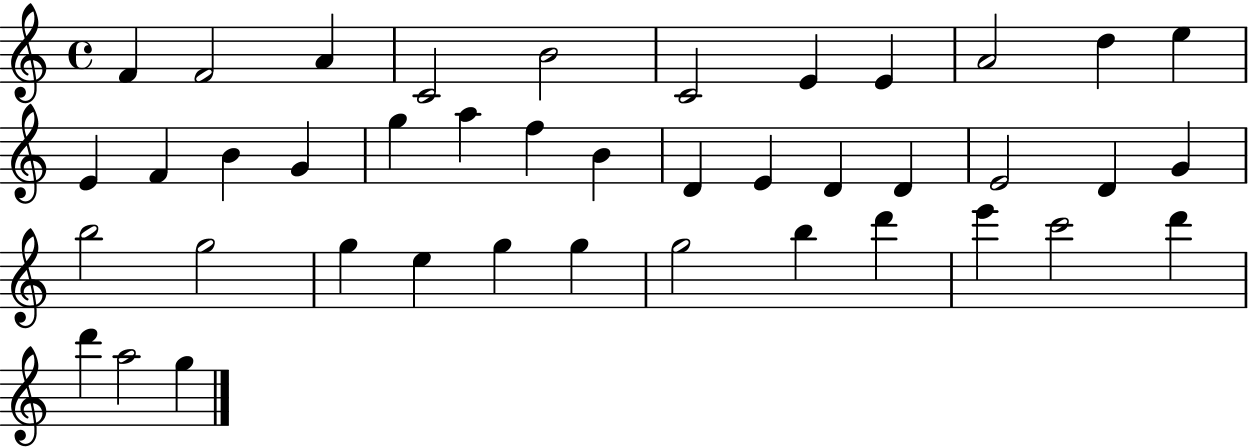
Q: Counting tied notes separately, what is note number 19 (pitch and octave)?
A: B4